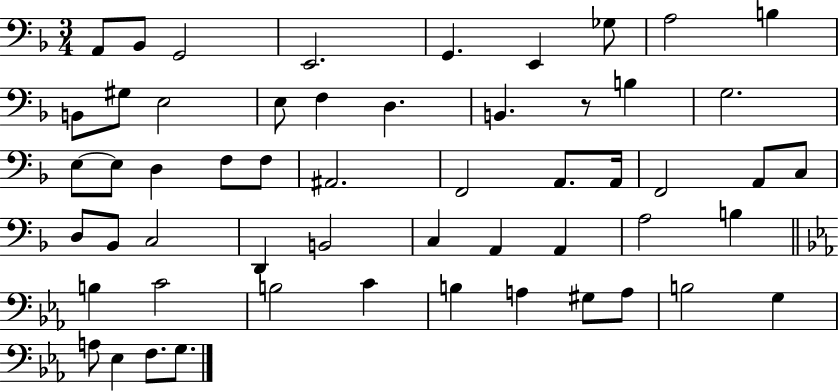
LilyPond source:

{
  \clef bass
  \numericTimeSignature
  \time 3/4
  \key f \major
  a,8 bes,8 g,2 | e,2. | g,4. e,4 ges8 | a2 b4 | \break b,8 gis8 e2 | e8 f4 d4. | b,4. r8 b4 | g2. | \break e8~ e8 d4 f8 f8 | ais,2. | f,2 a,8. a,16 | f,2 a,8 c8 | \break d8 bes,8 c2 | d,4 b,2 | c4 a,4 a,4 | a2 b4 | \break \bar "||" \break \key ees \major b4 c'2 | b2 c'4 | b4 a4 gis8 a8 | b2 g4 | \break a8 ees4 f8. g8. | \bar "|."
}